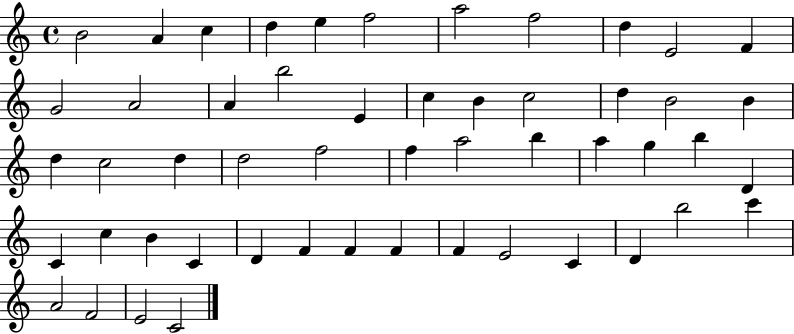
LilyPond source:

{
  \clef treble
  \time 4/4
  \defaultTimeSignature
  \key c \major
  b'2 a'4 c''4 | d''4 e''4 f''2 | a''2 f''2 | d''4 e'2 f'4 | \break g'2 a'2 | a'4 b''2 e'4 | c''4 b'4 c''2 | d''4 b'2 b'4 | \break d''4 c''2 d''4 | d''2 f''2 | f''4 a''2 b''4 | a''4 g''4 b''4 d'4 | \break c'4 c''4 b'4 c'4 | d'4 f'4 f'4 f'4 | f'4 e'2 c'4 | d'4 b''2 c'''4 | \break a'2 f'2 | e'2 c'2 | \bar "|."
}